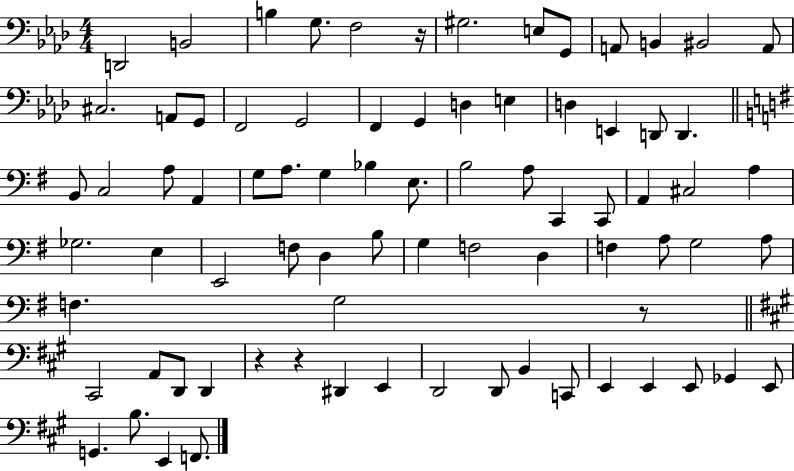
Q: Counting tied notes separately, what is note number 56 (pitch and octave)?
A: G3